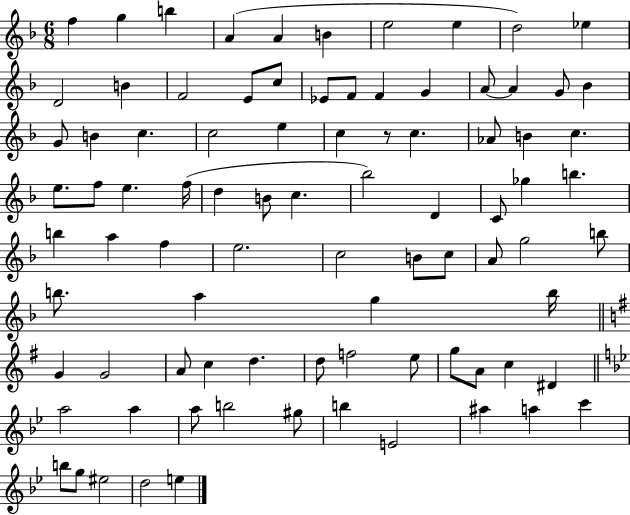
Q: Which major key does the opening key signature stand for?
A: F major